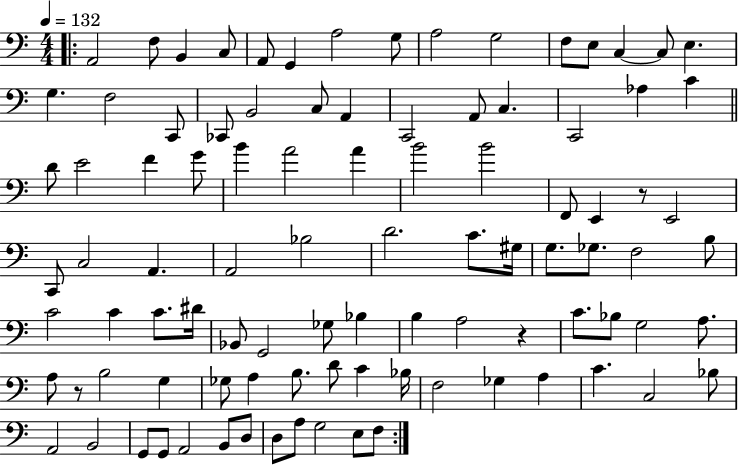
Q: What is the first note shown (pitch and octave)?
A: A2